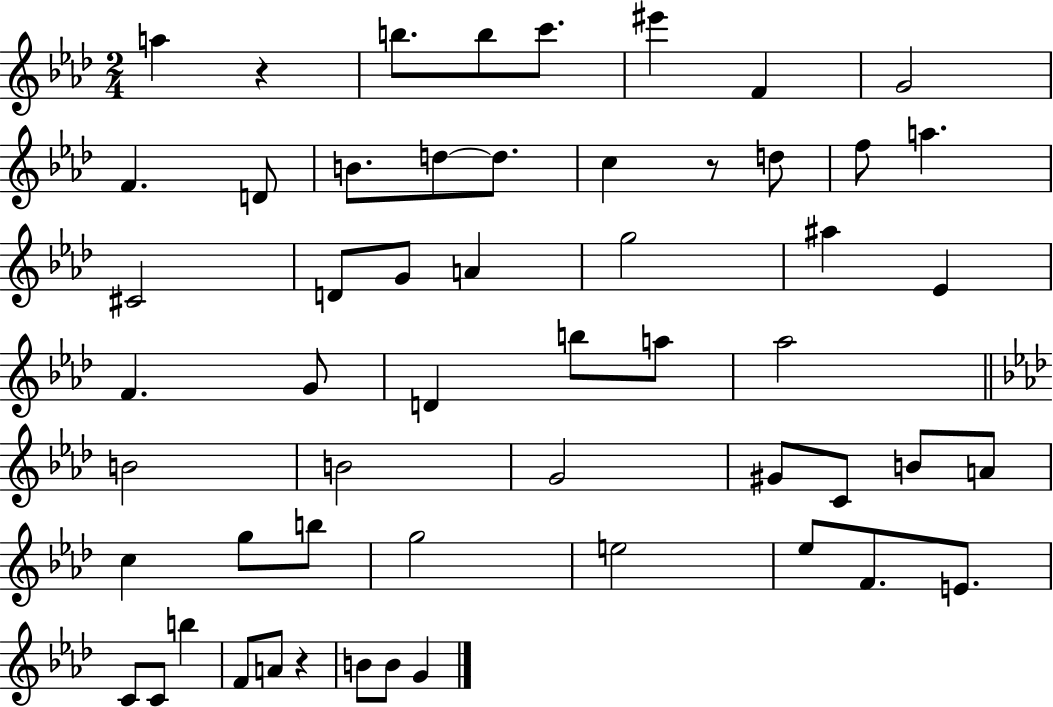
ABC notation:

X:1
T:
M:2/4
L:1/8
K:Ab
=a2 z2 | =b3/2 =b c'3/2 | ^e'2 F2 | G4 |
F3 =D | =B3/2 =d- =d3/2 | c2 z =d | f =a3 |
^C4 | =D G =A2 | g4 | ^a2 E2 |
F3 G | =D2 =b =a | a4 ||
K:Ab
=B4 | =B4 | G4 | ^G C =B =A |
c2 g =b | g4 | =e4 | e F3/2 =E3/2 |
C C =b2 | F =A z2 | =B =B G2 |]